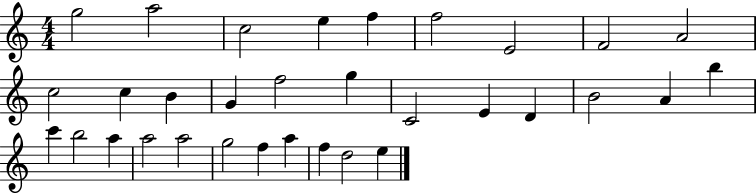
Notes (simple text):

G5/h A5/h C5/h E5/q F5/q F5/h E4/h F4/h A4/h C5/h C5/q B4/q G4/q F5/h G5/q C4/h E4/q D4/q B4/h A4/q B5/q C6/q B5/h A5/q A5/h A5/h G5/h F5/q A5/q F5/q D5/h E5/q